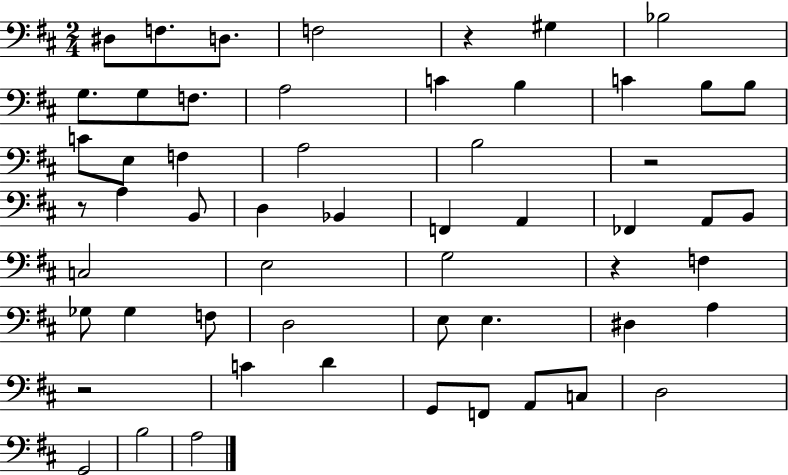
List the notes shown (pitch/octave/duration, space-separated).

D#3/e F3/e. D3/e. F3/h R/q G#3/q Bb3/h G3/e. G3/e F3/e. A3/h C4/q B3/q C4/q B3/e B3/e C4/e E3/e F3/q A3/h B3/h R/h R/e A3/q B2/e D3/q Bb2/q F2/q A2/q Fb2/q A2/e B2/e C3/h E3/h G3/h R/q F3/q Gb3/e Gb3/q F3/e D3/h E3/e E3/q. D#3/q A3/q R/h C4/q D4/q G2/e F2/e A2/e C3/e D3/h G2/h B3/h A3/h